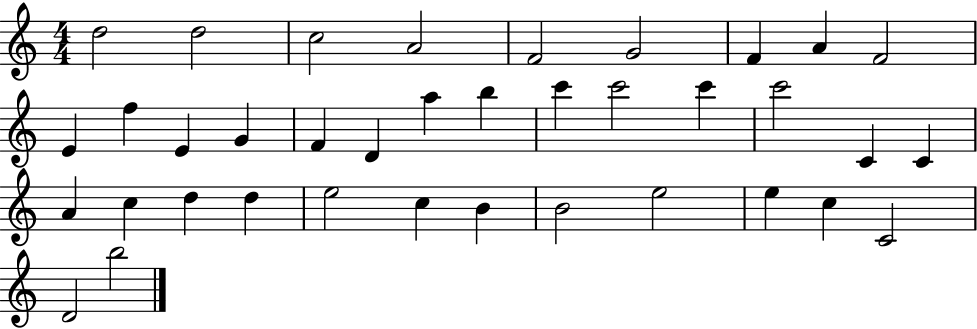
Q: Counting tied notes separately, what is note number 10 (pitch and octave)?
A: E4